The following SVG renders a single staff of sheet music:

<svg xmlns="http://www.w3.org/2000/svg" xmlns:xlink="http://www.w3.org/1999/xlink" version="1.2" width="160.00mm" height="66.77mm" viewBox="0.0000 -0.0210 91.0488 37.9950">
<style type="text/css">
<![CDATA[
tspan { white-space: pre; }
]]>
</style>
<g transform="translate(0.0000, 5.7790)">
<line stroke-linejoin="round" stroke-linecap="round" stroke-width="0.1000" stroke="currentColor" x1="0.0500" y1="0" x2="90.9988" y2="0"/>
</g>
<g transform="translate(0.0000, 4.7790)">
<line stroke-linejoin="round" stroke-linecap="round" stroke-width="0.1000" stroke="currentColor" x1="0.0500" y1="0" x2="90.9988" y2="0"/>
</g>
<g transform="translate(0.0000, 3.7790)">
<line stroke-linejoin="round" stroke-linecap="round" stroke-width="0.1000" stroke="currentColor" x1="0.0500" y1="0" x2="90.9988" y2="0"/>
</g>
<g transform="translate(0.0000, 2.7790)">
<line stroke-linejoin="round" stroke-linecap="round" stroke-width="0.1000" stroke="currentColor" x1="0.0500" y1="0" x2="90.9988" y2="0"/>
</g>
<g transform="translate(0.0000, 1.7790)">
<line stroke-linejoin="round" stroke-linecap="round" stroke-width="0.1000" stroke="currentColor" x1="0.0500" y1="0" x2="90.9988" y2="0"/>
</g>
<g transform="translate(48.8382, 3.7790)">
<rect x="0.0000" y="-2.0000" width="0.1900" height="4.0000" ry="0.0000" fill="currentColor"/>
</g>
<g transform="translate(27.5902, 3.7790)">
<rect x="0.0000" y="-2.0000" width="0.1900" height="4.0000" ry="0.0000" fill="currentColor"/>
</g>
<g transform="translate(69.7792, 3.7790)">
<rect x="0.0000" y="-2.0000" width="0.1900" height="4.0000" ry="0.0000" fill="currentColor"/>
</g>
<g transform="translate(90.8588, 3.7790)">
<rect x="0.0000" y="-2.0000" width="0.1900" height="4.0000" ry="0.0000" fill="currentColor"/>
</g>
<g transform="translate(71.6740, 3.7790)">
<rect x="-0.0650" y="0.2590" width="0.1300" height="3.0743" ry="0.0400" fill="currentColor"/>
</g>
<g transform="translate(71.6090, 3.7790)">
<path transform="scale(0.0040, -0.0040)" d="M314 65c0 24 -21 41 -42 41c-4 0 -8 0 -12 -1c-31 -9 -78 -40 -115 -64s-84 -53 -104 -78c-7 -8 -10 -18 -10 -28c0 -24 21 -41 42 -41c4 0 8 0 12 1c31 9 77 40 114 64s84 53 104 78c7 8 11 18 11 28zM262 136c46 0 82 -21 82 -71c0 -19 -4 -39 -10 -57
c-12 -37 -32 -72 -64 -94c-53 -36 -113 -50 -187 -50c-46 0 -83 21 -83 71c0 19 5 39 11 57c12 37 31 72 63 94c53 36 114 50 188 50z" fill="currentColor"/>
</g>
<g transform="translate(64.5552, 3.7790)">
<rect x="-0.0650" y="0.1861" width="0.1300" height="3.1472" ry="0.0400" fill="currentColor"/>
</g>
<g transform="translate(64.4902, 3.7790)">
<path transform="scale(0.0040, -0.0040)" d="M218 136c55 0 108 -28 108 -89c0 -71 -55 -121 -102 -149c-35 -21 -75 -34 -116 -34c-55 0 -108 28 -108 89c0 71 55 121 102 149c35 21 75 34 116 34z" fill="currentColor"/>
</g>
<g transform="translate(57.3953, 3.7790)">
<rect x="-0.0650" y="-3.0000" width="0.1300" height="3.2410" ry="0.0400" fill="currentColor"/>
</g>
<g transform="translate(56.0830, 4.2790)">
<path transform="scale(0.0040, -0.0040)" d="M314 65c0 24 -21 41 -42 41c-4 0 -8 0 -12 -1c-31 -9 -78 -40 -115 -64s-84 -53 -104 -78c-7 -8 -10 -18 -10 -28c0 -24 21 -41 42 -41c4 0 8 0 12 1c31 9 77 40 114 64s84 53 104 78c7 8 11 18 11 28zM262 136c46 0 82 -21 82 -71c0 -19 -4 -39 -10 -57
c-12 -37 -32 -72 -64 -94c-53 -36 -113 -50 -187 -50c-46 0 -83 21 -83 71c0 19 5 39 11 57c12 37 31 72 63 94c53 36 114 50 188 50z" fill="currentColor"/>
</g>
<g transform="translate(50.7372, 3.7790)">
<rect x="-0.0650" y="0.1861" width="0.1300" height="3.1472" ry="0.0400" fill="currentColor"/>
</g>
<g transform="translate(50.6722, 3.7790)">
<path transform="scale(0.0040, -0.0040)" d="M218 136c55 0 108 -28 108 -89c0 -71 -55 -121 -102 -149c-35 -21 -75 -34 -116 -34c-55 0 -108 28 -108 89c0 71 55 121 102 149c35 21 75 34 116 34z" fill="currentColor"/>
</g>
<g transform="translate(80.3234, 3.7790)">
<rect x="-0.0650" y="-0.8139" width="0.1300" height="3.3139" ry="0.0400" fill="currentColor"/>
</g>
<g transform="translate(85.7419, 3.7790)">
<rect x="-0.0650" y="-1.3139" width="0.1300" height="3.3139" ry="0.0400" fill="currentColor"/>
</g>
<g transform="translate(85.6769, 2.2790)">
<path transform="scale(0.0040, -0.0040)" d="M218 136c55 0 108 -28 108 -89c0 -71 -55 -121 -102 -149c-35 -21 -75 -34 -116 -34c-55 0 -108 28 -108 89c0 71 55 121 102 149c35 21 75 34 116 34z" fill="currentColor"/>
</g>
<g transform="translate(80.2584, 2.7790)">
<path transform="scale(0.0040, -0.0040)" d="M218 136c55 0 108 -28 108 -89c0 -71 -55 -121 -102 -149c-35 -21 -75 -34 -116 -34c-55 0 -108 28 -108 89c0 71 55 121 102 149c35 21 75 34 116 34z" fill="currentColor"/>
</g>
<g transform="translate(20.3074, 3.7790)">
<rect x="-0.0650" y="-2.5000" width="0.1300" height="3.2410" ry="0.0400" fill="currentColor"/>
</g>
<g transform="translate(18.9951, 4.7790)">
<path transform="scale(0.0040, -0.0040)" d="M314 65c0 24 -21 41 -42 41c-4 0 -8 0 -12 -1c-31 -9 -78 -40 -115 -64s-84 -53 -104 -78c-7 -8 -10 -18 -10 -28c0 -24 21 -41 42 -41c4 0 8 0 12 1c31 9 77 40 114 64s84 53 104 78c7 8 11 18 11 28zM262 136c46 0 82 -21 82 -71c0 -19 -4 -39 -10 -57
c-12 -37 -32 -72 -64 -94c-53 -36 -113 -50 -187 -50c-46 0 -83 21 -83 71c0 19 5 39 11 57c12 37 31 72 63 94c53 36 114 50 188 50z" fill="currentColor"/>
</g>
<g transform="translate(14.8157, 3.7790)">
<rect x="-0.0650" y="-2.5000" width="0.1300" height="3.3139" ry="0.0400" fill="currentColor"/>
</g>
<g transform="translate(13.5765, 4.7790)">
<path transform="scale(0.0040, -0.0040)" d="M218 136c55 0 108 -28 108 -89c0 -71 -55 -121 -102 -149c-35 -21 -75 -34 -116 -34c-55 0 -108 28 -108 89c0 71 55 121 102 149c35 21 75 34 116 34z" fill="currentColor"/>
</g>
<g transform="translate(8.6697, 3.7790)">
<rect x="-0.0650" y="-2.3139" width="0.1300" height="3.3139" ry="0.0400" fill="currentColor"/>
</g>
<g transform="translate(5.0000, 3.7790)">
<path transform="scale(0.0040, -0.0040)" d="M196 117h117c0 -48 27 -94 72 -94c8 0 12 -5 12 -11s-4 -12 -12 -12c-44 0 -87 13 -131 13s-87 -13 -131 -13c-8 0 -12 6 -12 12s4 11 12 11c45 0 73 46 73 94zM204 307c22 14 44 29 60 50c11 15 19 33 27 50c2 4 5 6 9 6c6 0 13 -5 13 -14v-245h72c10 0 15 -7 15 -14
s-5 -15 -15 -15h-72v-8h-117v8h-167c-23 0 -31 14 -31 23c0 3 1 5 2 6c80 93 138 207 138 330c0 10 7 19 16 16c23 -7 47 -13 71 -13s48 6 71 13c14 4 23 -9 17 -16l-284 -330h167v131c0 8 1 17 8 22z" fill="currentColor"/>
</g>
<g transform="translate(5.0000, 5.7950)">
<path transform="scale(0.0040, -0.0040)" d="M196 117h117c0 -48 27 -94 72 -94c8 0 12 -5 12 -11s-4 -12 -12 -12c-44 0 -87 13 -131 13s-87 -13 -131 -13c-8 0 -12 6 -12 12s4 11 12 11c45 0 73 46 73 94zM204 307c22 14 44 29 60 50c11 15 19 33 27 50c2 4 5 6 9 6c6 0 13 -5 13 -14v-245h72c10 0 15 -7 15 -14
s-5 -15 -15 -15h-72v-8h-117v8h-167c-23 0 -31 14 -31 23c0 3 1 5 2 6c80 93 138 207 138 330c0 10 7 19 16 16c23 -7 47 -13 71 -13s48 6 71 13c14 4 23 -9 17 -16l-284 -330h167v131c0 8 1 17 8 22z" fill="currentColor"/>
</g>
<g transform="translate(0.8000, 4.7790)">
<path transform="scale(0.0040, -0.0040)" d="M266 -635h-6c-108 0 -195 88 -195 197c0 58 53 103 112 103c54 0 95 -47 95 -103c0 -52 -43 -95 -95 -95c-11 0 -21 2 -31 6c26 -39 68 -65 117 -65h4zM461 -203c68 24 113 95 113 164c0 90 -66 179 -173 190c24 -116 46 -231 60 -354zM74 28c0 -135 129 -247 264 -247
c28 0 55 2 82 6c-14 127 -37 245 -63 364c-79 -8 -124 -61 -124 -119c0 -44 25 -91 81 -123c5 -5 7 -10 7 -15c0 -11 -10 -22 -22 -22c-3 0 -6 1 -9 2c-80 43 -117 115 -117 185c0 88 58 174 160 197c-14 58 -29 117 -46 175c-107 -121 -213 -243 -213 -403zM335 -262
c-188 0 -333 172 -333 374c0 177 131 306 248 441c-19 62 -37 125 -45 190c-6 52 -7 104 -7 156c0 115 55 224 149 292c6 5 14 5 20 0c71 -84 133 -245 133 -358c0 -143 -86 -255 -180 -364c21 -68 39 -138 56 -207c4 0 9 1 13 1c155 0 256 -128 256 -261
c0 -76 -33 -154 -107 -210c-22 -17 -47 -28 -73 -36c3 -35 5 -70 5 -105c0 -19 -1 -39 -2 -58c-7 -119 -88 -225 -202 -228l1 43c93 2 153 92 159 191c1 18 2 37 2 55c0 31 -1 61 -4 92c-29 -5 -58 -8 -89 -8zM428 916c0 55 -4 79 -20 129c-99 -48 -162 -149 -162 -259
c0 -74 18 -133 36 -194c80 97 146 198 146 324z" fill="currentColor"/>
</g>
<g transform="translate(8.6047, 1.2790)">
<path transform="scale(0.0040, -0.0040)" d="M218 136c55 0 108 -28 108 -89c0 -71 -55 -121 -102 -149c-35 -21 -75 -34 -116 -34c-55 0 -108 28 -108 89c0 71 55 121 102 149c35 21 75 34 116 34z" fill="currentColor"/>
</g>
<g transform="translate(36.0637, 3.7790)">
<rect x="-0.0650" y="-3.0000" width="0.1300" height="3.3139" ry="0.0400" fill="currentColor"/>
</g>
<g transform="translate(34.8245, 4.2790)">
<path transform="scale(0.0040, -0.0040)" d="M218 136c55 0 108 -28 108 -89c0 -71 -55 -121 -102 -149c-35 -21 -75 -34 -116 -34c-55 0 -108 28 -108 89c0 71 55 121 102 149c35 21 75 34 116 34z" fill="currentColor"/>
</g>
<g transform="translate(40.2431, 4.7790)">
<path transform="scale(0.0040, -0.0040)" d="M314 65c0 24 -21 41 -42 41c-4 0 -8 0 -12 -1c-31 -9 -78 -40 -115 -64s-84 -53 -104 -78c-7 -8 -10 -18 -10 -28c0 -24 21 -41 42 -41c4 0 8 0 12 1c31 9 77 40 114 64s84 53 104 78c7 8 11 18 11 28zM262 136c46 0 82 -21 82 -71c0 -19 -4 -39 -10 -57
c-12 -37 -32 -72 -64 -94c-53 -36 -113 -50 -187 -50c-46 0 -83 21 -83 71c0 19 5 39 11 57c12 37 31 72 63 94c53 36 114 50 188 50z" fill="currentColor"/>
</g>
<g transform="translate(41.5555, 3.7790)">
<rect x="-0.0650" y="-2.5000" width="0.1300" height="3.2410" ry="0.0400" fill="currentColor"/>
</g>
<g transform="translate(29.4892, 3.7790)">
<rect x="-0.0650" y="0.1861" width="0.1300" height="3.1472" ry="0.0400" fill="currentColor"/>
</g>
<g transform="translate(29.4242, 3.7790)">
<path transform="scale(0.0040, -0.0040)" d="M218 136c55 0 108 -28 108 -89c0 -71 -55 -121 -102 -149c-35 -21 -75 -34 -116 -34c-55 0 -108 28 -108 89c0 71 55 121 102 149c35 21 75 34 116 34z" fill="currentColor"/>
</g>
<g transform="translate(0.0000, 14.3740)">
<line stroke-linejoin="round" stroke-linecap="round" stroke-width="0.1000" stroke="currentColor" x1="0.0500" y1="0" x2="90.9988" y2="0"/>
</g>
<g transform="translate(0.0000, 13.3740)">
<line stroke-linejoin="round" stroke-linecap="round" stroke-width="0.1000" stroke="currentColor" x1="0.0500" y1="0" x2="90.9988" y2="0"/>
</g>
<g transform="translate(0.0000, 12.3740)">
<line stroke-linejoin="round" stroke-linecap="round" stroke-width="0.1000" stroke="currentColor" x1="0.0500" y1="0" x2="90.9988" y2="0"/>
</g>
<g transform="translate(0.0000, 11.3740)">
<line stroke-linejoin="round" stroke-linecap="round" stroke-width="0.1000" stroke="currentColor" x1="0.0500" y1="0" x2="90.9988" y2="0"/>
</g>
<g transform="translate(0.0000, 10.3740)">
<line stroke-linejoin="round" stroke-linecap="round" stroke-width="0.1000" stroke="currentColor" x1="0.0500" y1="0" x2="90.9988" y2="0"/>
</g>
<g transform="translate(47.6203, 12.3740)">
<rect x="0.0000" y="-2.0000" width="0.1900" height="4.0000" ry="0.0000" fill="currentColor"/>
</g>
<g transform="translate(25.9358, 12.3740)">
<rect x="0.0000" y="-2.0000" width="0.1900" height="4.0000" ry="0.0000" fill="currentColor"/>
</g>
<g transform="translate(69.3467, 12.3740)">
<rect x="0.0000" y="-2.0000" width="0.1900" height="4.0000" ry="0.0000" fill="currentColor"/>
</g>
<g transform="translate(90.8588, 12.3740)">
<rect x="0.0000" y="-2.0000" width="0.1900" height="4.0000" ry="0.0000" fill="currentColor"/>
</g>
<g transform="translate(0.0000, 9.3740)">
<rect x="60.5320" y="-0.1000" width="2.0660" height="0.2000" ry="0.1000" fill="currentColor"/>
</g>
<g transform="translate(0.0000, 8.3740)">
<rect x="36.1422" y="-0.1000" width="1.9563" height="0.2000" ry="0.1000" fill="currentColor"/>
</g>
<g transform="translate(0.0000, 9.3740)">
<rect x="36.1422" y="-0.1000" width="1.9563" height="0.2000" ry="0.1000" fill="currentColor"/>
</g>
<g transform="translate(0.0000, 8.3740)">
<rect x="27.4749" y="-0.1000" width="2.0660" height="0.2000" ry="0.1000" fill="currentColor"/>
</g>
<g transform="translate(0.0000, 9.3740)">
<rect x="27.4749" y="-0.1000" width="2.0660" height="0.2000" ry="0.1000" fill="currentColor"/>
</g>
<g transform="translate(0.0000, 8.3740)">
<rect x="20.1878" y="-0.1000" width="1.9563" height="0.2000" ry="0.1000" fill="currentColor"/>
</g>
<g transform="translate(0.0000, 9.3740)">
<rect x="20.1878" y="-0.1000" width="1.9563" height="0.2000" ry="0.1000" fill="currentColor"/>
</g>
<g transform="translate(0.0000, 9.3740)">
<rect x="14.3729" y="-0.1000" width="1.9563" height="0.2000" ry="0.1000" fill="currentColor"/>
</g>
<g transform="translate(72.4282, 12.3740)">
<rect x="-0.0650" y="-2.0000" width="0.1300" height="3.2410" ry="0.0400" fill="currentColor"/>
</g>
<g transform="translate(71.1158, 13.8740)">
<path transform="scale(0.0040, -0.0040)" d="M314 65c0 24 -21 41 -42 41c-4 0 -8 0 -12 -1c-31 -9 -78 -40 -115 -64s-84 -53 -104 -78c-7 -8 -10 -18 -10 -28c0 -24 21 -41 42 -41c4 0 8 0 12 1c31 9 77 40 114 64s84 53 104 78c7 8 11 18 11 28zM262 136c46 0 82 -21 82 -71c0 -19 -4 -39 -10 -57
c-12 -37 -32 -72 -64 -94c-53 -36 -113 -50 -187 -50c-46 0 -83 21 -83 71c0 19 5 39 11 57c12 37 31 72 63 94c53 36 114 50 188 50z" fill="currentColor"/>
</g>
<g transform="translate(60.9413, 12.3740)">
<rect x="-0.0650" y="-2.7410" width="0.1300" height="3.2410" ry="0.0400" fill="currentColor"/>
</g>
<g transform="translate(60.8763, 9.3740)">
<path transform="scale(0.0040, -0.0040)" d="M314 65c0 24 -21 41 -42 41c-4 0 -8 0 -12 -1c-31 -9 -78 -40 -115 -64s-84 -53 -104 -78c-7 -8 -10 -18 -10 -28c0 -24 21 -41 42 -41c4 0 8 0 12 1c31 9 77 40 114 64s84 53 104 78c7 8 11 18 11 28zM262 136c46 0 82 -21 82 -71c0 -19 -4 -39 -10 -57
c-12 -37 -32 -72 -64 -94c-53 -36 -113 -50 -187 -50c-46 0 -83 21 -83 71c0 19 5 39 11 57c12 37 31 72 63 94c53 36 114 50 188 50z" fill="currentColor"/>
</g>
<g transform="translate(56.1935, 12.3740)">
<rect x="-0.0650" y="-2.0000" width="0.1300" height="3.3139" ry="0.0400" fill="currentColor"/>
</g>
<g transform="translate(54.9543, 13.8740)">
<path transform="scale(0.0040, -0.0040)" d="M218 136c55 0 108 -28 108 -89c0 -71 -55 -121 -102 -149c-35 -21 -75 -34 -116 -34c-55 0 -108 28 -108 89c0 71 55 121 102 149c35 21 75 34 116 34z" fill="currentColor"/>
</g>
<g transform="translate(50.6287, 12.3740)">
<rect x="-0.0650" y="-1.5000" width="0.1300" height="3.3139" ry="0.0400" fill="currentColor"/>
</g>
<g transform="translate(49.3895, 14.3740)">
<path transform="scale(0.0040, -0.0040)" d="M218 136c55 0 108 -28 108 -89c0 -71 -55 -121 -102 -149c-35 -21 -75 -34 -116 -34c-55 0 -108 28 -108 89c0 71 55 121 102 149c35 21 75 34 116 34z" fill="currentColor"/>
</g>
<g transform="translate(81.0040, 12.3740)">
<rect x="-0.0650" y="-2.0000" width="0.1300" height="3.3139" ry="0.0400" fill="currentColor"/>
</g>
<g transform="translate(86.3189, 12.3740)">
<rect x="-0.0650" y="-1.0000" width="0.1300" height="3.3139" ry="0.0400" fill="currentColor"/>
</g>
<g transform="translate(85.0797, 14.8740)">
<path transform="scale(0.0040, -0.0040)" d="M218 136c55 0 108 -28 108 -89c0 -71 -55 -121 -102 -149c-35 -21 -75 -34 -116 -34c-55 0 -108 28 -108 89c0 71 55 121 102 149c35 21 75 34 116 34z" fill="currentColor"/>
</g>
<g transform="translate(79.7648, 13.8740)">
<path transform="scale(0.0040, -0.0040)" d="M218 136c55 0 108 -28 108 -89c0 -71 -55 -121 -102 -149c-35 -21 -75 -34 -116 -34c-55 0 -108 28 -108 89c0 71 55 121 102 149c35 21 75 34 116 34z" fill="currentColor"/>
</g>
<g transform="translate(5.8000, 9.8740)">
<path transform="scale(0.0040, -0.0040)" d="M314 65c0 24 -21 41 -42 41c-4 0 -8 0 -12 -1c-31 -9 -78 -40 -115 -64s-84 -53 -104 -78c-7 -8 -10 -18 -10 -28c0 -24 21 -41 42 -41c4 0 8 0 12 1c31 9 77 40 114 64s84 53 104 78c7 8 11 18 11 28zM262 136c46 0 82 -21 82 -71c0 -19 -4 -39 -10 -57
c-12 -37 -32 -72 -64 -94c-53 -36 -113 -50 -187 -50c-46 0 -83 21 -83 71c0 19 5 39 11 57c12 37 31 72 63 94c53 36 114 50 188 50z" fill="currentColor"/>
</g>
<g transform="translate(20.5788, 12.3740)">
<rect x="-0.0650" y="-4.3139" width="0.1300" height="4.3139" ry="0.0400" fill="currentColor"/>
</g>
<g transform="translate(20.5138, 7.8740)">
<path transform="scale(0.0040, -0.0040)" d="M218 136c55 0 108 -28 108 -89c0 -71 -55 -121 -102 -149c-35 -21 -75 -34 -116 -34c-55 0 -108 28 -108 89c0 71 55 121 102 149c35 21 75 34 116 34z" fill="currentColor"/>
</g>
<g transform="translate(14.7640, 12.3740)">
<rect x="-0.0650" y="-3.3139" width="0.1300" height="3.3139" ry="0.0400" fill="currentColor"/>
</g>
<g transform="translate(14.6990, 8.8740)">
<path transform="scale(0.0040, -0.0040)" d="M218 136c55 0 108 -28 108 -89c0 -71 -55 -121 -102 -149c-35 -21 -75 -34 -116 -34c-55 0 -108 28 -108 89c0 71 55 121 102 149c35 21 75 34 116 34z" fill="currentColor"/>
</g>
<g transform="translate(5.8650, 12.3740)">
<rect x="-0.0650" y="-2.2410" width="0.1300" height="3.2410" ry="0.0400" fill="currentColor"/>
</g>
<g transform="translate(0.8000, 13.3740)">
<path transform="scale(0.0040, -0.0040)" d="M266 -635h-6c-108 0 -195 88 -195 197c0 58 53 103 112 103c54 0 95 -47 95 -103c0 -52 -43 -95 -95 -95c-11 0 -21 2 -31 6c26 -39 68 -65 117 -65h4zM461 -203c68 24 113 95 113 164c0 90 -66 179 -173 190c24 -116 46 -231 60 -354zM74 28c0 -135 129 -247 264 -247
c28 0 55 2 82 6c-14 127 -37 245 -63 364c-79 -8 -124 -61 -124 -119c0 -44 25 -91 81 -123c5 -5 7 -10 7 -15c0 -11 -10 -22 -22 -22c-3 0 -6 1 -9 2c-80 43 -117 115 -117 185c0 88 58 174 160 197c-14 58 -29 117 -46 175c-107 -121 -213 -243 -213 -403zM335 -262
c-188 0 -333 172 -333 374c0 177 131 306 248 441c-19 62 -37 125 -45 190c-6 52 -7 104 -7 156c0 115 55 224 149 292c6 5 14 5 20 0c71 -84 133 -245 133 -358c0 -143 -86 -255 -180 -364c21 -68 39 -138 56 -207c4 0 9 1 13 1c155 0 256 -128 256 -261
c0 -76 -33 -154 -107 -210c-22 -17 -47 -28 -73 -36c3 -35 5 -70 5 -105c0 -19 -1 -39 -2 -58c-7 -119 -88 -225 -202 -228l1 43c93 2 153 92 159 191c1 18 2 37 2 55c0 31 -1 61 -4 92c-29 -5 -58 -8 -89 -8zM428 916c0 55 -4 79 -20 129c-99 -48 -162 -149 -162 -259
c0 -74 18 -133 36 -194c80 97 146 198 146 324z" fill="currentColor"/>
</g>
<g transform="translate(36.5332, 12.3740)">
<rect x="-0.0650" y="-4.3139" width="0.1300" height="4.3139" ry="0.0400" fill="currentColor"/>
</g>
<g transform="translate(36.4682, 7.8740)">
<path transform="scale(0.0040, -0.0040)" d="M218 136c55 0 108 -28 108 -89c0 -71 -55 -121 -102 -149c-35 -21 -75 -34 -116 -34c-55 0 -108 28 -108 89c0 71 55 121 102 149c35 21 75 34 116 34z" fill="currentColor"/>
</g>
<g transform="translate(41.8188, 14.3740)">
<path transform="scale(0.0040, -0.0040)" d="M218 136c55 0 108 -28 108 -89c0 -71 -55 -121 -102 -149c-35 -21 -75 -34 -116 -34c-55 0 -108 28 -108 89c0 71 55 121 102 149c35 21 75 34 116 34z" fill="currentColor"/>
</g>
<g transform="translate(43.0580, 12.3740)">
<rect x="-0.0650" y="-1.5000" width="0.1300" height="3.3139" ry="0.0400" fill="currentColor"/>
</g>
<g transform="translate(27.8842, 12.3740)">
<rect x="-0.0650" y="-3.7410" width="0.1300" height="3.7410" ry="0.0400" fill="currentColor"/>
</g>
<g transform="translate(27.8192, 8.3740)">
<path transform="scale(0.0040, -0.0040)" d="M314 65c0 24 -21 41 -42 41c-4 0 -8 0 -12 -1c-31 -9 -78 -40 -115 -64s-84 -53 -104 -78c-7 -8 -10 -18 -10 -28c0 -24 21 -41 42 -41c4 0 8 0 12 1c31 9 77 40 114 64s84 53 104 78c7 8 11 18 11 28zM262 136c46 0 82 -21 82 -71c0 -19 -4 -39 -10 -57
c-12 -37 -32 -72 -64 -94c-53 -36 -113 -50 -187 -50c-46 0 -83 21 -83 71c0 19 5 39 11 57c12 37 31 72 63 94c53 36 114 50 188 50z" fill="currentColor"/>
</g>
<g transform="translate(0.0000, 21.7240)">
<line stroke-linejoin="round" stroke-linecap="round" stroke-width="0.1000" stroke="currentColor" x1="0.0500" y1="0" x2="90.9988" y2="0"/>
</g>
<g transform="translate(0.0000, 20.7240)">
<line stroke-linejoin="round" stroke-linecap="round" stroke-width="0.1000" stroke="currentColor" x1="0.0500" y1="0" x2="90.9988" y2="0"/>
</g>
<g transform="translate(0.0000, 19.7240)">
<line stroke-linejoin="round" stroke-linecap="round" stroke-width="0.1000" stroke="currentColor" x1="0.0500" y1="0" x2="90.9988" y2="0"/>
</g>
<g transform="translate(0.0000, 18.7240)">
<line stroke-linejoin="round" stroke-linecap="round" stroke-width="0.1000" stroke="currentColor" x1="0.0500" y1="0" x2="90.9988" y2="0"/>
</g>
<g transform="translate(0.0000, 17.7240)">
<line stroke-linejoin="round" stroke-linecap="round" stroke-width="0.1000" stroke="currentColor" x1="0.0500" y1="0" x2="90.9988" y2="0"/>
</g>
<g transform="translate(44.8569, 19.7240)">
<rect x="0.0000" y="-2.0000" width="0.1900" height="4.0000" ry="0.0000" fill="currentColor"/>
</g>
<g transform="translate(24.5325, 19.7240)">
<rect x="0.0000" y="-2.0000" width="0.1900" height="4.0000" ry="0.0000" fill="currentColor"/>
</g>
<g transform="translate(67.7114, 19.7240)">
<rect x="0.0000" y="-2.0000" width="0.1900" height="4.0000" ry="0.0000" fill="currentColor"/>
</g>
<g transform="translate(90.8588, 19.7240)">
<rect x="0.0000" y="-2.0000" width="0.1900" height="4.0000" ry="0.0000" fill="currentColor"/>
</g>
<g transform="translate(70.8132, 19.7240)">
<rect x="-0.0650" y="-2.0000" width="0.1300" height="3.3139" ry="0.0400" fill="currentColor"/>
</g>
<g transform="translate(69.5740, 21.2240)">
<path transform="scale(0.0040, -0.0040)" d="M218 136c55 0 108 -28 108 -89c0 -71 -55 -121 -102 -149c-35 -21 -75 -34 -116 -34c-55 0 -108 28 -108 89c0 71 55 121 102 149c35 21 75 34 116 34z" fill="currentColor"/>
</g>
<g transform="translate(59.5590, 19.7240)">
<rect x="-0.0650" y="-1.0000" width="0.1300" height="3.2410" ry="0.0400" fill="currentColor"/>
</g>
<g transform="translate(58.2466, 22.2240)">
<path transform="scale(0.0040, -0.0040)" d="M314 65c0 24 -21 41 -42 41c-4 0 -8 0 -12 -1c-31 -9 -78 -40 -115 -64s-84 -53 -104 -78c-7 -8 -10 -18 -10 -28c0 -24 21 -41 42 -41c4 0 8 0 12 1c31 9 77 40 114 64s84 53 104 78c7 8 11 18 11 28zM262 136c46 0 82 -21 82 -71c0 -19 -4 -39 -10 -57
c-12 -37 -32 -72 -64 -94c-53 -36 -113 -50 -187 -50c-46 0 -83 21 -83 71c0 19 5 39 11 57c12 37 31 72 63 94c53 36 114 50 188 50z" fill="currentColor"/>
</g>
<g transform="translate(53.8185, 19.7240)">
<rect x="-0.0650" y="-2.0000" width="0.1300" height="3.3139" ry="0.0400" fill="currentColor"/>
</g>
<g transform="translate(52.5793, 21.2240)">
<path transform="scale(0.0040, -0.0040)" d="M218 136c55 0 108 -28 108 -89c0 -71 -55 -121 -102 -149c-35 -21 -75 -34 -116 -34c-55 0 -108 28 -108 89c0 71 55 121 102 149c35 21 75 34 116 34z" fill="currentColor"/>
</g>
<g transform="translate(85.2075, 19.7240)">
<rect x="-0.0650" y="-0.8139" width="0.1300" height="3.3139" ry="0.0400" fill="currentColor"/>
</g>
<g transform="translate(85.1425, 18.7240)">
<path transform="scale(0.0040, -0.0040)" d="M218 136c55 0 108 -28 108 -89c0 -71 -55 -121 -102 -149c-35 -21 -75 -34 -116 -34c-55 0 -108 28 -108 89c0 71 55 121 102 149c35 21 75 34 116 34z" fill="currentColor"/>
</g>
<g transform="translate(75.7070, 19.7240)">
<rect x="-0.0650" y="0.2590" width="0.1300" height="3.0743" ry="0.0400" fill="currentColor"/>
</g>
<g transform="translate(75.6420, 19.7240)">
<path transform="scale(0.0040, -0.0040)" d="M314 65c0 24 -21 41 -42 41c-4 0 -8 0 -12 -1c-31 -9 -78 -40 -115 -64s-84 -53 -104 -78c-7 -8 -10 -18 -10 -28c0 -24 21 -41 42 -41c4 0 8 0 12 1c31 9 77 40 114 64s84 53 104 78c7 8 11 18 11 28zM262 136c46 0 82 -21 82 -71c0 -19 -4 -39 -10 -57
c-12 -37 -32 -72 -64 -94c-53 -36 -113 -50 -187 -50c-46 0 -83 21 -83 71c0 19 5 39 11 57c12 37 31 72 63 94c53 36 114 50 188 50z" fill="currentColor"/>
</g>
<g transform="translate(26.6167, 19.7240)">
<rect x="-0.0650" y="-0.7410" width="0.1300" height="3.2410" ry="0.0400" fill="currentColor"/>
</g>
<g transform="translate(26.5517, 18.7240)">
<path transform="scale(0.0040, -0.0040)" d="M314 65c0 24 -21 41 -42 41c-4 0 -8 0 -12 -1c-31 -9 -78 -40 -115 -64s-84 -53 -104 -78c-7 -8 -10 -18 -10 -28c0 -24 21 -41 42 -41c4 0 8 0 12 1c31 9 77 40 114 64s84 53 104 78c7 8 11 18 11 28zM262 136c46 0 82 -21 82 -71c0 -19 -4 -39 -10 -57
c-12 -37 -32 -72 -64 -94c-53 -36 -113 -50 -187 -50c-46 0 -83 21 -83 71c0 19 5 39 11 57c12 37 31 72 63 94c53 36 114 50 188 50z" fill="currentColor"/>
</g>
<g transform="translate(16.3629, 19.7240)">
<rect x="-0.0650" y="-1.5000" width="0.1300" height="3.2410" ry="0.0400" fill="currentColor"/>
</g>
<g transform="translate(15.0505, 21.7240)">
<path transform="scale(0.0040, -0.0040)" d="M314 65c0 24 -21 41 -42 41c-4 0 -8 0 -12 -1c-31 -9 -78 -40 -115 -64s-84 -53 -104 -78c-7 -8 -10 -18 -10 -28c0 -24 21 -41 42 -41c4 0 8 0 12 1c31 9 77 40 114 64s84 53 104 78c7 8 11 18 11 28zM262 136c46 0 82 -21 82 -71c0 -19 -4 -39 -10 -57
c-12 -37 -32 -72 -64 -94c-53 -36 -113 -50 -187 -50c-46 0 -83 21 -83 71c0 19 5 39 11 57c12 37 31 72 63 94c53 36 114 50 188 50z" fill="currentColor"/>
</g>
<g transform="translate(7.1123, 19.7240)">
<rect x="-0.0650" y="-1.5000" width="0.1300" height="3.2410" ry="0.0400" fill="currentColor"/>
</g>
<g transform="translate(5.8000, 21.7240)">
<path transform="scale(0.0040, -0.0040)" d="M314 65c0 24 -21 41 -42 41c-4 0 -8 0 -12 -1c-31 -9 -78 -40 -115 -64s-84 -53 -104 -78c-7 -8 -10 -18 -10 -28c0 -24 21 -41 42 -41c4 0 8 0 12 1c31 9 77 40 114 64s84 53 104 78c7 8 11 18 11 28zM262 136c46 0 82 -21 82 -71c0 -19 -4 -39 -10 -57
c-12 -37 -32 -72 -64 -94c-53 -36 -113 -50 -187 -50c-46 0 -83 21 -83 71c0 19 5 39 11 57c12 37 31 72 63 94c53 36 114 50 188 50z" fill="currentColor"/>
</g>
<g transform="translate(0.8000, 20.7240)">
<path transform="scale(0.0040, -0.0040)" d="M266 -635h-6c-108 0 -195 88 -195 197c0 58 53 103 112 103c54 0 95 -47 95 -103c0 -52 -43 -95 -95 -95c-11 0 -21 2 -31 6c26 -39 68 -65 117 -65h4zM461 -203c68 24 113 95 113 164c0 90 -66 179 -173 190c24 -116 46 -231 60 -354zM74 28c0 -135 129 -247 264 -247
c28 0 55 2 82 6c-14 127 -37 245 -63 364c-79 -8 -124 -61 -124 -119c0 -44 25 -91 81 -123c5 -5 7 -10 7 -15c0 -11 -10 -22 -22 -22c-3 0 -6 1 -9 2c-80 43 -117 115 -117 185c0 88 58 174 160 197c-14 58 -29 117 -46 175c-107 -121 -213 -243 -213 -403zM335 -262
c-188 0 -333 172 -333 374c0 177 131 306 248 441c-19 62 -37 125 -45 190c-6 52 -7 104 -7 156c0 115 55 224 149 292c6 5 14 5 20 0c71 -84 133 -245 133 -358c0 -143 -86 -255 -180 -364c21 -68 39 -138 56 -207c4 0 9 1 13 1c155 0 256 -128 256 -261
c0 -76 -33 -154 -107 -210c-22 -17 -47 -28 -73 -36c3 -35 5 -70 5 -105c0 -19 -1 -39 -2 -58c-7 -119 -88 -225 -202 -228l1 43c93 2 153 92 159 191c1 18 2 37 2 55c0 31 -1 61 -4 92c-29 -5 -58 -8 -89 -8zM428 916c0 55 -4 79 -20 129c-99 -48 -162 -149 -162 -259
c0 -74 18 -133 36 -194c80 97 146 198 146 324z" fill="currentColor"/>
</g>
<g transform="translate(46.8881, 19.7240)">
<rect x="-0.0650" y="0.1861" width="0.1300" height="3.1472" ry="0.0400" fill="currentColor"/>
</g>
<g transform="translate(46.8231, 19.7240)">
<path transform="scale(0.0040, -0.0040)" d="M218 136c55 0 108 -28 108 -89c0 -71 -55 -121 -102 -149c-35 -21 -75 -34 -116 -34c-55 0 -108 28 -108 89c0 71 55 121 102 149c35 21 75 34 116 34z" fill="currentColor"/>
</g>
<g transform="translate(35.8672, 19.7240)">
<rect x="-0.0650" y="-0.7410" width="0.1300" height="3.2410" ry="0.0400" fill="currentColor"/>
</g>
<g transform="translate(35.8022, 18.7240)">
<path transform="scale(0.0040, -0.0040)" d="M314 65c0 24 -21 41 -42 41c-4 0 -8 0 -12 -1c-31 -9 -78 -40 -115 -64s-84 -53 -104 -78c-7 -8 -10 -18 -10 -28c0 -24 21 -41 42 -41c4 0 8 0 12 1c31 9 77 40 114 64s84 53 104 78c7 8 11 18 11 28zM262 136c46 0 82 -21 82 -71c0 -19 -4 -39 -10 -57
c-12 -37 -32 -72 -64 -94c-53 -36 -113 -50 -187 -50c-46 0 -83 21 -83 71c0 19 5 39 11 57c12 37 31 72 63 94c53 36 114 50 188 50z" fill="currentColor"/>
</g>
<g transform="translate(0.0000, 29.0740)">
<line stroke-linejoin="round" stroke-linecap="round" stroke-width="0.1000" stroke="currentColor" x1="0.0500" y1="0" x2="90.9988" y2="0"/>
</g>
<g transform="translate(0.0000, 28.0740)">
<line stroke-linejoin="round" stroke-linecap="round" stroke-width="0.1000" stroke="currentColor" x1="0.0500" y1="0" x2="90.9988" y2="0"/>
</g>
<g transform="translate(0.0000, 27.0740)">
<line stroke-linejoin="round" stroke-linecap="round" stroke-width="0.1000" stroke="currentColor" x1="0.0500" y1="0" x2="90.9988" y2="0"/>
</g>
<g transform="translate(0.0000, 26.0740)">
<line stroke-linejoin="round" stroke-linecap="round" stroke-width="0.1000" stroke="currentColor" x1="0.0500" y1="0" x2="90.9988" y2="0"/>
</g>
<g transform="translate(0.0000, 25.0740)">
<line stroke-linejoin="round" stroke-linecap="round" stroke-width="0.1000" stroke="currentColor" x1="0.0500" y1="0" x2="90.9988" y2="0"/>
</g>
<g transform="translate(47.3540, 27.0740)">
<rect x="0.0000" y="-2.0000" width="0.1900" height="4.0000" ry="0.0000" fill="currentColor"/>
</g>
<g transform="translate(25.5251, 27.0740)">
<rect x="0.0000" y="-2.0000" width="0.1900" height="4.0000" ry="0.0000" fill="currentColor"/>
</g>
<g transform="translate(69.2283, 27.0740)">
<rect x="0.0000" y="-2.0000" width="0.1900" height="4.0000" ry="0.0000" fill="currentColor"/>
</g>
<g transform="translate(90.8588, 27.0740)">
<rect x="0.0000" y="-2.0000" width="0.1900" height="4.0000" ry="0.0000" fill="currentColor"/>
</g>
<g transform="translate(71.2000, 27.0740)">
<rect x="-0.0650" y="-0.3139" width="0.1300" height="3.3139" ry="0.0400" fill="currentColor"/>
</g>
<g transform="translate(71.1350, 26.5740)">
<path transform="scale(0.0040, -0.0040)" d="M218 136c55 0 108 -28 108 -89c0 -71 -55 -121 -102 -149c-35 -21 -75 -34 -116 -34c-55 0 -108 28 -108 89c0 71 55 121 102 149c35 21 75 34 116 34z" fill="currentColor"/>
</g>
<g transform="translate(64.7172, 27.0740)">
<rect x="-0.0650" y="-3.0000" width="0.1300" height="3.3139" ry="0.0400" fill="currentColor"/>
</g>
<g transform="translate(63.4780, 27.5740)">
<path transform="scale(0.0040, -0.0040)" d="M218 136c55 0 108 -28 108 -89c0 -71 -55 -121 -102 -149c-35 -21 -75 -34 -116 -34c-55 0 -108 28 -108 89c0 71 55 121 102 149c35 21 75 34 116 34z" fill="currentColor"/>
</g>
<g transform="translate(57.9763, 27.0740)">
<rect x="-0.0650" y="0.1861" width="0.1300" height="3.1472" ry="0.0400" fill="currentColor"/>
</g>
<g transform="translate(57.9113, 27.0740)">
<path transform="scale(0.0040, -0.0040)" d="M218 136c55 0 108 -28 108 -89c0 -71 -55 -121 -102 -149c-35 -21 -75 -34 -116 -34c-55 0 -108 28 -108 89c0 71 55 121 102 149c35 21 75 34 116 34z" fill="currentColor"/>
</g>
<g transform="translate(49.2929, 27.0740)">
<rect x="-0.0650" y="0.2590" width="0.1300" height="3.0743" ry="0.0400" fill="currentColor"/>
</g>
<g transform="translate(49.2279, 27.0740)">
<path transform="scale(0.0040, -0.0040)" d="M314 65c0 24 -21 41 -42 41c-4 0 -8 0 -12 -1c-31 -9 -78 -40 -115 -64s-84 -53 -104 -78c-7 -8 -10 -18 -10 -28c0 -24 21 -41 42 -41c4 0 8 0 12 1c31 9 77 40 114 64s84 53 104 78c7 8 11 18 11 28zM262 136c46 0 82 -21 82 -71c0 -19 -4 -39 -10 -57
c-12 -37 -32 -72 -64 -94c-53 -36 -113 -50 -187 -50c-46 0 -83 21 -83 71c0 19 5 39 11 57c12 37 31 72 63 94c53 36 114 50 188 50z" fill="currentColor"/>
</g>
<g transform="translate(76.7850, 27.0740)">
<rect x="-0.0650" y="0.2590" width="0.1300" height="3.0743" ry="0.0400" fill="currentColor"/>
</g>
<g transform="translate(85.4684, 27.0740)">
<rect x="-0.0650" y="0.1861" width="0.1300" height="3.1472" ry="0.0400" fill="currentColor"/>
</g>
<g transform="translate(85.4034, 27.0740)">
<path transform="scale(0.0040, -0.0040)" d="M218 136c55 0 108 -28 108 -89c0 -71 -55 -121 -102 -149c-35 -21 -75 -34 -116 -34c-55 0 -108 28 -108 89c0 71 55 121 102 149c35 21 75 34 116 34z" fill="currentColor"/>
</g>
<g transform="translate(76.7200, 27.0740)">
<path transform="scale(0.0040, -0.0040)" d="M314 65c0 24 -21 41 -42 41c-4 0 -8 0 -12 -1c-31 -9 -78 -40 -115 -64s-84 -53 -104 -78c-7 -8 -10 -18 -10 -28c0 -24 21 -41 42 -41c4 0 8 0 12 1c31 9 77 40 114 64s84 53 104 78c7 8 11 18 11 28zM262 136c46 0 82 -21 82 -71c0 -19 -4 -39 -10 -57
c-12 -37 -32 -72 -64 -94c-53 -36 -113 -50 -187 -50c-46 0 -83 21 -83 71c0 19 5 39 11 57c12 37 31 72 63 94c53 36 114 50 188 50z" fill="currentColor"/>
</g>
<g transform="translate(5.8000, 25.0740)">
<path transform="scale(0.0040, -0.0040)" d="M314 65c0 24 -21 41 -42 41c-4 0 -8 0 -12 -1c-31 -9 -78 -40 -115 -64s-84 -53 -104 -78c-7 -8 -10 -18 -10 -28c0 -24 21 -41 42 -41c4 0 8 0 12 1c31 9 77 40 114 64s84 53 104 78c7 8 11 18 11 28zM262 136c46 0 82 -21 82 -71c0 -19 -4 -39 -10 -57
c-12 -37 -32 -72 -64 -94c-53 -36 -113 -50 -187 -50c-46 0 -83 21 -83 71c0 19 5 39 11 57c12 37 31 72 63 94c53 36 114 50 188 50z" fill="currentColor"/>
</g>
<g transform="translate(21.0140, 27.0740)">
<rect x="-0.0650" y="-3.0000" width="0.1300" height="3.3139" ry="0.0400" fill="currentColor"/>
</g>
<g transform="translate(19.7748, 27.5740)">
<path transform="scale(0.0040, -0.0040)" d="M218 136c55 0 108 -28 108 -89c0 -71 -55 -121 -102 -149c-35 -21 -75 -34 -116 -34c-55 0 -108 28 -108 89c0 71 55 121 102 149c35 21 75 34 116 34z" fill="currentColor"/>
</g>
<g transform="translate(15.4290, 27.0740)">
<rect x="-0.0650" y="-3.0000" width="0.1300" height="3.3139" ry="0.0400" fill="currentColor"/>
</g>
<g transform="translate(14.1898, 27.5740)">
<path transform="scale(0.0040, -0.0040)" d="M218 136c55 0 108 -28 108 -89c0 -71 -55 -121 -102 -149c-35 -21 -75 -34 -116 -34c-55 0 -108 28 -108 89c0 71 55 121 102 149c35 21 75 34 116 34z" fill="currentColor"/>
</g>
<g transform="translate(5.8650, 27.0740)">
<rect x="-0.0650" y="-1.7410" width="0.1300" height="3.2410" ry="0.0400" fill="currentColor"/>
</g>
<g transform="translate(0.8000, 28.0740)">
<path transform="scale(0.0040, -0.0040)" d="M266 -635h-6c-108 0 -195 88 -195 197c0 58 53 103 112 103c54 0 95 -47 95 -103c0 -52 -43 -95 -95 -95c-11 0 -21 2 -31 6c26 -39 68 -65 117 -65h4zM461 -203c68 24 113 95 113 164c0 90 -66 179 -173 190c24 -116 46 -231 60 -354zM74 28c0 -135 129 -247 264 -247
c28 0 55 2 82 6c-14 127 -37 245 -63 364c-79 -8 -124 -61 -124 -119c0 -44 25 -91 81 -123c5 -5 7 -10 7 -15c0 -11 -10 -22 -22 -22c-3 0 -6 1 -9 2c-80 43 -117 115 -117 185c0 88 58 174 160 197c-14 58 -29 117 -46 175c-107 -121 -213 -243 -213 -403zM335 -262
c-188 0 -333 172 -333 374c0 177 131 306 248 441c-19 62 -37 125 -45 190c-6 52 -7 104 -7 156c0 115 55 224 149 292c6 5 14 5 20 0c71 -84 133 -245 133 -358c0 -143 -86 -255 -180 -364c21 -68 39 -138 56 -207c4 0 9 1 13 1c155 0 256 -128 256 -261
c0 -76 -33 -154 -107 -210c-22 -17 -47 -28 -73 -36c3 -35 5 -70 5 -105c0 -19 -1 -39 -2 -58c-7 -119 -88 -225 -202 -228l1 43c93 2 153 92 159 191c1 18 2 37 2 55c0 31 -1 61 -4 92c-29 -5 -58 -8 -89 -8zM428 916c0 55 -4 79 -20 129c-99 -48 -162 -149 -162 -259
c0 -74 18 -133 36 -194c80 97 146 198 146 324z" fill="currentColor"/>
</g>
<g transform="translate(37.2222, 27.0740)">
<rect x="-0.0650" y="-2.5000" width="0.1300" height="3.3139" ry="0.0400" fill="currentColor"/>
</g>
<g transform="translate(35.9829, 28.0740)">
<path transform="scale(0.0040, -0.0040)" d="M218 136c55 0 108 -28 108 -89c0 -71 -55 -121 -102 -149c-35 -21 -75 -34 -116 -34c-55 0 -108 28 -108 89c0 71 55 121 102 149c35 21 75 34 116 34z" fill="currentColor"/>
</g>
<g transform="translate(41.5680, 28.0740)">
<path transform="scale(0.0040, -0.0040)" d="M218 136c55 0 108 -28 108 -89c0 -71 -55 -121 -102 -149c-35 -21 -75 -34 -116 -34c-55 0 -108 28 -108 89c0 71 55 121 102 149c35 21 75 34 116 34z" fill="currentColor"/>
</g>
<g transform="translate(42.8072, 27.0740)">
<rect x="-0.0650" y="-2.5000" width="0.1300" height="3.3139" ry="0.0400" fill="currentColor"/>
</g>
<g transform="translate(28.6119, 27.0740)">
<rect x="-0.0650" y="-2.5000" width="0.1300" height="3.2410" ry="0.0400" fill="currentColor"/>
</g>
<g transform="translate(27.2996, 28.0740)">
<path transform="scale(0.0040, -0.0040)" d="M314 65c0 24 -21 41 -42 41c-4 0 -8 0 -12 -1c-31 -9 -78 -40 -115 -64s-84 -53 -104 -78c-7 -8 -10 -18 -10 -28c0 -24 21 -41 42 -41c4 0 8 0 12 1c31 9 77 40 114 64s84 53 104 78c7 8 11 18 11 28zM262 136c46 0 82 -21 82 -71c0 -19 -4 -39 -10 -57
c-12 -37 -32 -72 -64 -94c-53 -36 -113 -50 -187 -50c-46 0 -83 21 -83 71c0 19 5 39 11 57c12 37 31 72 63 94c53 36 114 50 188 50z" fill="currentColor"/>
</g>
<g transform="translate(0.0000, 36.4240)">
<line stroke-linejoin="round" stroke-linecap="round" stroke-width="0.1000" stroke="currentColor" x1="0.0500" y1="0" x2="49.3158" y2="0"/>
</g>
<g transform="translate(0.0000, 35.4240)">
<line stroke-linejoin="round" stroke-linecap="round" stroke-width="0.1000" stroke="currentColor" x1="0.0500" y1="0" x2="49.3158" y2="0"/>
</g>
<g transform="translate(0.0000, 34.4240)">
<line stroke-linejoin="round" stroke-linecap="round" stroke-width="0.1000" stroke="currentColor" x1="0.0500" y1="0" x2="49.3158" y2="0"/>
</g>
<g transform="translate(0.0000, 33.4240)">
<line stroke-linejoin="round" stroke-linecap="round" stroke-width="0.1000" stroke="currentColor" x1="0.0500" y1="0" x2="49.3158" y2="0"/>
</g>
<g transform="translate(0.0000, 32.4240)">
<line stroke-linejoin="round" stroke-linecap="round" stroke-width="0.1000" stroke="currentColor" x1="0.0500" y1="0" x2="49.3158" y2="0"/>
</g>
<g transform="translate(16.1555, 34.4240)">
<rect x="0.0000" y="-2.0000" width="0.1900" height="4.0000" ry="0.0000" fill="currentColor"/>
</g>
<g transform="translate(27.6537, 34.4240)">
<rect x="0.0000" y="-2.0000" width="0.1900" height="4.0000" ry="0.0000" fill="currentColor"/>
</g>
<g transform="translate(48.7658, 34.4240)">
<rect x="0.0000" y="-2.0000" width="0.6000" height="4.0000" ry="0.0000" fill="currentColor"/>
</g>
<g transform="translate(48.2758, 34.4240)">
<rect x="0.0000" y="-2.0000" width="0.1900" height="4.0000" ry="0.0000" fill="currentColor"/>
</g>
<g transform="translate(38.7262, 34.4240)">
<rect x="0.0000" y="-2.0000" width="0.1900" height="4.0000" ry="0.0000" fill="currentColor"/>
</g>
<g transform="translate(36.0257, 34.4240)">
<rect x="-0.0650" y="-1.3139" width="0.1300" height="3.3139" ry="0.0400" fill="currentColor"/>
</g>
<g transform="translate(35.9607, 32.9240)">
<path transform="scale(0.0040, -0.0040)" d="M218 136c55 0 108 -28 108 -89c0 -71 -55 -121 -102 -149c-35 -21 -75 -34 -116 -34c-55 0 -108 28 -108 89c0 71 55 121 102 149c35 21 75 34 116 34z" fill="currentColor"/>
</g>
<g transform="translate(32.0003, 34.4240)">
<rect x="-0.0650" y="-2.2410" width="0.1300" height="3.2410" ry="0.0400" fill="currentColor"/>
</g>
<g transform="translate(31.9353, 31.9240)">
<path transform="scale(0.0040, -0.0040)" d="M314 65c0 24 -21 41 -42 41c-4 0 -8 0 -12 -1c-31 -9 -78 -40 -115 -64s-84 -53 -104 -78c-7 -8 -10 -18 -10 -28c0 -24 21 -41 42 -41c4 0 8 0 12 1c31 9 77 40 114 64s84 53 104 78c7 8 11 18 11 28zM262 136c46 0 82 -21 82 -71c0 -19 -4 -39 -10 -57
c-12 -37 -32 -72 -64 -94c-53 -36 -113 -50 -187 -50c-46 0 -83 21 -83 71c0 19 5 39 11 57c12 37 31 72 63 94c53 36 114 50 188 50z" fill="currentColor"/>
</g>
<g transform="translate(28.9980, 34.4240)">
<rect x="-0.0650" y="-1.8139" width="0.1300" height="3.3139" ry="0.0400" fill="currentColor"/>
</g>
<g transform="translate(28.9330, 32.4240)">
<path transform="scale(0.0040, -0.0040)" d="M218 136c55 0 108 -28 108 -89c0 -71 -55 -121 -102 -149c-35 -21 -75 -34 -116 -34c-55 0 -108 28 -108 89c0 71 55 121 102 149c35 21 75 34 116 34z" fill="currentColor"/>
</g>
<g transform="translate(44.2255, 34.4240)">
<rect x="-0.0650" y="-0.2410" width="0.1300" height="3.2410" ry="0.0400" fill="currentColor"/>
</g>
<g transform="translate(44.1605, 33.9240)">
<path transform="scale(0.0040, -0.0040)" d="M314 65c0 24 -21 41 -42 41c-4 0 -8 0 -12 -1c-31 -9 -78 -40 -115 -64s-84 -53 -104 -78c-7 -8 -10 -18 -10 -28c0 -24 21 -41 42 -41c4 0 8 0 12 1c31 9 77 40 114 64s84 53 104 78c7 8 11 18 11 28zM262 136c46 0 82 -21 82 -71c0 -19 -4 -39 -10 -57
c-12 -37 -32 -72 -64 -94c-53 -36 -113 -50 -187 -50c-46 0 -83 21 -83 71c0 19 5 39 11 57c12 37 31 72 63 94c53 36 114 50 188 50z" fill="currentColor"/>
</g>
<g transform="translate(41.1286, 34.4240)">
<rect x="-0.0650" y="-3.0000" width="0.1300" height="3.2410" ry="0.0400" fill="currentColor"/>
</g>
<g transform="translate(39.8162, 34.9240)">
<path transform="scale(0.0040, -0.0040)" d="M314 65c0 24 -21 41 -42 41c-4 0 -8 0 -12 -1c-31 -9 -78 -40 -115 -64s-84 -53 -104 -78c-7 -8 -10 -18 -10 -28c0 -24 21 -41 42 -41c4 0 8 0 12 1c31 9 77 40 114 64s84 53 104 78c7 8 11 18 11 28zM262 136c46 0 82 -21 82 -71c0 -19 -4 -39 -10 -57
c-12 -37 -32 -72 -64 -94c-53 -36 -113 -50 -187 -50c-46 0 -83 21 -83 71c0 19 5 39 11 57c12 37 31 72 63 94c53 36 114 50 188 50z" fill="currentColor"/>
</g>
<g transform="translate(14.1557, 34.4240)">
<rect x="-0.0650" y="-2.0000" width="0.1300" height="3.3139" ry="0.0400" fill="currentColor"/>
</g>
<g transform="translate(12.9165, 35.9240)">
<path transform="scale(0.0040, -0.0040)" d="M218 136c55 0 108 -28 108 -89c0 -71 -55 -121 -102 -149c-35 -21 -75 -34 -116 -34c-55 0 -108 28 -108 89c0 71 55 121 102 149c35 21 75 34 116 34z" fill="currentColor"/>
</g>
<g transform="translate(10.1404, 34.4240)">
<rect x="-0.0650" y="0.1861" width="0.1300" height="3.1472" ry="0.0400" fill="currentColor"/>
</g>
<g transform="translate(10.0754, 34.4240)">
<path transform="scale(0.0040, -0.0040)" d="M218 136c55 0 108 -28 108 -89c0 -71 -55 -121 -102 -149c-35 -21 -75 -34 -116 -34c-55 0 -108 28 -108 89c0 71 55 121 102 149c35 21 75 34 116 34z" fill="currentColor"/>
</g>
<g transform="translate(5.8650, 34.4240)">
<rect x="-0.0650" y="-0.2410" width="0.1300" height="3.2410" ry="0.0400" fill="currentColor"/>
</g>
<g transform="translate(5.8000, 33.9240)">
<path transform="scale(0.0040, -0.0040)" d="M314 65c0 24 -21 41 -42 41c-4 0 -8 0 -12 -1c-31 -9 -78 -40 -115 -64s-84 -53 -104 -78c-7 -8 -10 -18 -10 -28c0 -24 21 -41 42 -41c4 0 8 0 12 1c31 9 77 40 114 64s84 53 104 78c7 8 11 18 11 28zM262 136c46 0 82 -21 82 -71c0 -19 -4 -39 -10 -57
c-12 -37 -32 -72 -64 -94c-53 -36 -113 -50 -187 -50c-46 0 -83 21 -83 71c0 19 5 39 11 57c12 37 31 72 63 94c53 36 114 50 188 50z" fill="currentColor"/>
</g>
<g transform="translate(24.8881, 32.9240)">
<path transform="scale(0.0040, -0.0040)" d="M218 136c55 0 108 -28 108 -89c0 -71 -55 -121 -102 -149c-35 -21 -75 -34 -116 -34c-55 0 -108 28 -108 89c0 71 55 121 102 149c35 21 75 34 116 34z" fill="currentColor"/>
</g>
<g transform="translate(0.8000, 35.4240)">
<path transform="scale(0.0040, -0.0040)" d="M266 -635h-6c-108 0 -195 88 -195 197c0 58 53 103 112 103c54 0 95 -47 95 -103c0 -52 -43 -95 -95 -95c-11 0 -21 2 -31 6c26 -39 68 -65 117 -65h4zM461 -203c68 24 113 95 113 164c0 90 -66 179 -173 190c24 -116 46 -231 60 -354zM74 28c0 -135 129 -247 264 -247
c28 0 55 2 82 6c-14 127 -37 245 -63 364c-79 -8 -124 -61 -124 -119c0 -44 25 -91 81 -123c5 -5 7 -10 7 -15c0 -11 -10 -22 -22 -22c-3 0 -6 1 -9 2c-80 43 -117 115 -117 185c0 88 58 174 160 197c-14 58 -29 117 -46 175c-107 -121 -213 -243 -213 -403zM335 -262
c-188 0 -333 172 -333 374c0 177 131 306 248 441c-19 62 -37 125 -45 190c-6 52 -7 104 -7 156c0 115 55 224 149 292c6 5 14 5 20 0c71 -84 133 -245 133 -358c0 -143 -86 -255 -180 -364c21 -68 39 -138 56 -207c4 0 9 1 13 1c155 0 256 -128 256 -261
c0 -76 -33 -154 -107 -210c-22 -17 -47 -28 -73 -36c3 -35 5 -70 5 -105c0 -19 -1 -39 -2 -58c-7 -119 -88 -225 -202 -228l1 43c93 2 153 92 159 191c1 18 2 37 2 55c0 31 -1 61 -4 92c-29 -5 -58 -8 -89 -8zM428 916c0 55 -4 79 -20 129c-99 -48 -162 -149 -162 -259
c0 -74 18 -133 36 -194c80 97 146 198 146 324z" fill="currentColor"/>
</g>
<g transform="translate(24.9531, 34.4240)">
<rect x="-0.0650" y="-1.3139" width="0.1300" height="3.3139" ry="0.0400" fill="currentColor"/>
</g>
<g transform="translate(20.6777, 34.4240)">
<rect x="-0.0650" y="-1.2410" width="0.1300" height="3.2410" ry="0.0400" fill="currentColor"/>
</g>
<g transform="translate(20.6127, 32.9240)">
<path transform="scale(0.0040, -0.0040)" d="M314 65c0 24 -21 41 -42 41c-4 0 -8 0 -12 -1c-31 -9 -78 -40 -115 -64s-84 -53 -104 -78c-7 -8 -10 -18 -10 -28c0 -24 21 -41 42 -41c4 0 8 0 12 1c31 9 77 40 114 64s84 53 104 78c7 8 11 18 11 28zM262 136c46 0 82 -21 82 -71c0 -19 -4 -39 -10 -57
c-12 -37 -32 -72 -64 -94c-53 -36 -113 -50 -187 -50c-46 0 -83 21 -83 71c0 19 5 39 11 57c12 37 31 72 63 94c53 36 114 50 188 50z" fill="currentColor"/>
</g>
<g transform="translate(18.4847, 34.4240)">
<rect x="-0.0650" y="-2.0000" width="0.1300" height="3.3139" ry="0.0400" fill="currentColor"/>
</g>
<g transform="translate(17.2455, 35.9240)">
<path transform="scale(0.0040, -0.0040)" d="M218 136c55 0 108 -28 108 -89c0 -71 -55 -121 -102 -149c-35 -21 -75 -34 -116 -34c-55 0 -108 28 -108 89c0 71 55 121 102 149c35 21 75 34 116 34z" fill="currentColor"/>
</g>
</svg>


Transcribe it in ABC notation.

X:1
T:
M:4/4
L:1/8
K:C
g2 G2 G4 | B2 A2 G4 | B2 A4 B2 | B4 d2 e2 |
g4 b2 d'2 | c'4 d'2 E2 | E2 F2 a4 | F4 F2 D2 |
E4 E4 | d4 d4 | B2 F2 D4 | F2 B4 d2 |
f4 A2 A2 | G4 G2 G2 | B4 B2 A2 | c2 B4 B2 |
c4 B2 F2 | F2 e4 e2 | f2 g4 e2 | A4 c4 |]